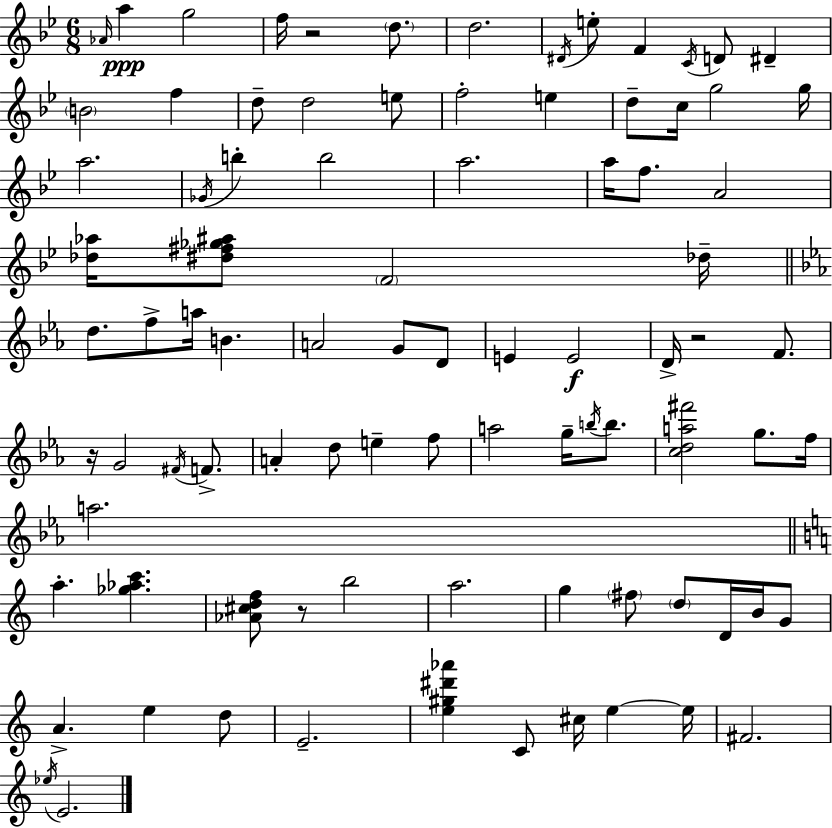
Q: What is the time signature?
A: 6/8